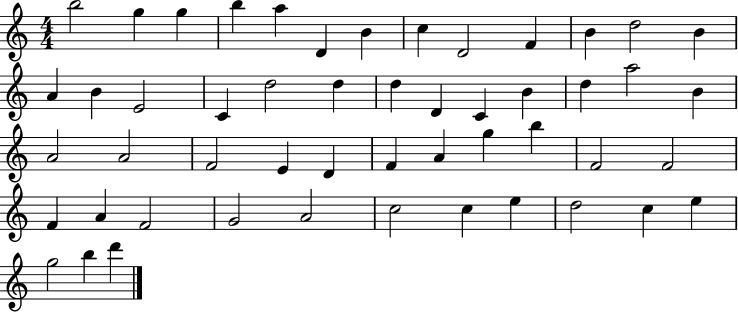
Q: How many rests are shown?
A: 0